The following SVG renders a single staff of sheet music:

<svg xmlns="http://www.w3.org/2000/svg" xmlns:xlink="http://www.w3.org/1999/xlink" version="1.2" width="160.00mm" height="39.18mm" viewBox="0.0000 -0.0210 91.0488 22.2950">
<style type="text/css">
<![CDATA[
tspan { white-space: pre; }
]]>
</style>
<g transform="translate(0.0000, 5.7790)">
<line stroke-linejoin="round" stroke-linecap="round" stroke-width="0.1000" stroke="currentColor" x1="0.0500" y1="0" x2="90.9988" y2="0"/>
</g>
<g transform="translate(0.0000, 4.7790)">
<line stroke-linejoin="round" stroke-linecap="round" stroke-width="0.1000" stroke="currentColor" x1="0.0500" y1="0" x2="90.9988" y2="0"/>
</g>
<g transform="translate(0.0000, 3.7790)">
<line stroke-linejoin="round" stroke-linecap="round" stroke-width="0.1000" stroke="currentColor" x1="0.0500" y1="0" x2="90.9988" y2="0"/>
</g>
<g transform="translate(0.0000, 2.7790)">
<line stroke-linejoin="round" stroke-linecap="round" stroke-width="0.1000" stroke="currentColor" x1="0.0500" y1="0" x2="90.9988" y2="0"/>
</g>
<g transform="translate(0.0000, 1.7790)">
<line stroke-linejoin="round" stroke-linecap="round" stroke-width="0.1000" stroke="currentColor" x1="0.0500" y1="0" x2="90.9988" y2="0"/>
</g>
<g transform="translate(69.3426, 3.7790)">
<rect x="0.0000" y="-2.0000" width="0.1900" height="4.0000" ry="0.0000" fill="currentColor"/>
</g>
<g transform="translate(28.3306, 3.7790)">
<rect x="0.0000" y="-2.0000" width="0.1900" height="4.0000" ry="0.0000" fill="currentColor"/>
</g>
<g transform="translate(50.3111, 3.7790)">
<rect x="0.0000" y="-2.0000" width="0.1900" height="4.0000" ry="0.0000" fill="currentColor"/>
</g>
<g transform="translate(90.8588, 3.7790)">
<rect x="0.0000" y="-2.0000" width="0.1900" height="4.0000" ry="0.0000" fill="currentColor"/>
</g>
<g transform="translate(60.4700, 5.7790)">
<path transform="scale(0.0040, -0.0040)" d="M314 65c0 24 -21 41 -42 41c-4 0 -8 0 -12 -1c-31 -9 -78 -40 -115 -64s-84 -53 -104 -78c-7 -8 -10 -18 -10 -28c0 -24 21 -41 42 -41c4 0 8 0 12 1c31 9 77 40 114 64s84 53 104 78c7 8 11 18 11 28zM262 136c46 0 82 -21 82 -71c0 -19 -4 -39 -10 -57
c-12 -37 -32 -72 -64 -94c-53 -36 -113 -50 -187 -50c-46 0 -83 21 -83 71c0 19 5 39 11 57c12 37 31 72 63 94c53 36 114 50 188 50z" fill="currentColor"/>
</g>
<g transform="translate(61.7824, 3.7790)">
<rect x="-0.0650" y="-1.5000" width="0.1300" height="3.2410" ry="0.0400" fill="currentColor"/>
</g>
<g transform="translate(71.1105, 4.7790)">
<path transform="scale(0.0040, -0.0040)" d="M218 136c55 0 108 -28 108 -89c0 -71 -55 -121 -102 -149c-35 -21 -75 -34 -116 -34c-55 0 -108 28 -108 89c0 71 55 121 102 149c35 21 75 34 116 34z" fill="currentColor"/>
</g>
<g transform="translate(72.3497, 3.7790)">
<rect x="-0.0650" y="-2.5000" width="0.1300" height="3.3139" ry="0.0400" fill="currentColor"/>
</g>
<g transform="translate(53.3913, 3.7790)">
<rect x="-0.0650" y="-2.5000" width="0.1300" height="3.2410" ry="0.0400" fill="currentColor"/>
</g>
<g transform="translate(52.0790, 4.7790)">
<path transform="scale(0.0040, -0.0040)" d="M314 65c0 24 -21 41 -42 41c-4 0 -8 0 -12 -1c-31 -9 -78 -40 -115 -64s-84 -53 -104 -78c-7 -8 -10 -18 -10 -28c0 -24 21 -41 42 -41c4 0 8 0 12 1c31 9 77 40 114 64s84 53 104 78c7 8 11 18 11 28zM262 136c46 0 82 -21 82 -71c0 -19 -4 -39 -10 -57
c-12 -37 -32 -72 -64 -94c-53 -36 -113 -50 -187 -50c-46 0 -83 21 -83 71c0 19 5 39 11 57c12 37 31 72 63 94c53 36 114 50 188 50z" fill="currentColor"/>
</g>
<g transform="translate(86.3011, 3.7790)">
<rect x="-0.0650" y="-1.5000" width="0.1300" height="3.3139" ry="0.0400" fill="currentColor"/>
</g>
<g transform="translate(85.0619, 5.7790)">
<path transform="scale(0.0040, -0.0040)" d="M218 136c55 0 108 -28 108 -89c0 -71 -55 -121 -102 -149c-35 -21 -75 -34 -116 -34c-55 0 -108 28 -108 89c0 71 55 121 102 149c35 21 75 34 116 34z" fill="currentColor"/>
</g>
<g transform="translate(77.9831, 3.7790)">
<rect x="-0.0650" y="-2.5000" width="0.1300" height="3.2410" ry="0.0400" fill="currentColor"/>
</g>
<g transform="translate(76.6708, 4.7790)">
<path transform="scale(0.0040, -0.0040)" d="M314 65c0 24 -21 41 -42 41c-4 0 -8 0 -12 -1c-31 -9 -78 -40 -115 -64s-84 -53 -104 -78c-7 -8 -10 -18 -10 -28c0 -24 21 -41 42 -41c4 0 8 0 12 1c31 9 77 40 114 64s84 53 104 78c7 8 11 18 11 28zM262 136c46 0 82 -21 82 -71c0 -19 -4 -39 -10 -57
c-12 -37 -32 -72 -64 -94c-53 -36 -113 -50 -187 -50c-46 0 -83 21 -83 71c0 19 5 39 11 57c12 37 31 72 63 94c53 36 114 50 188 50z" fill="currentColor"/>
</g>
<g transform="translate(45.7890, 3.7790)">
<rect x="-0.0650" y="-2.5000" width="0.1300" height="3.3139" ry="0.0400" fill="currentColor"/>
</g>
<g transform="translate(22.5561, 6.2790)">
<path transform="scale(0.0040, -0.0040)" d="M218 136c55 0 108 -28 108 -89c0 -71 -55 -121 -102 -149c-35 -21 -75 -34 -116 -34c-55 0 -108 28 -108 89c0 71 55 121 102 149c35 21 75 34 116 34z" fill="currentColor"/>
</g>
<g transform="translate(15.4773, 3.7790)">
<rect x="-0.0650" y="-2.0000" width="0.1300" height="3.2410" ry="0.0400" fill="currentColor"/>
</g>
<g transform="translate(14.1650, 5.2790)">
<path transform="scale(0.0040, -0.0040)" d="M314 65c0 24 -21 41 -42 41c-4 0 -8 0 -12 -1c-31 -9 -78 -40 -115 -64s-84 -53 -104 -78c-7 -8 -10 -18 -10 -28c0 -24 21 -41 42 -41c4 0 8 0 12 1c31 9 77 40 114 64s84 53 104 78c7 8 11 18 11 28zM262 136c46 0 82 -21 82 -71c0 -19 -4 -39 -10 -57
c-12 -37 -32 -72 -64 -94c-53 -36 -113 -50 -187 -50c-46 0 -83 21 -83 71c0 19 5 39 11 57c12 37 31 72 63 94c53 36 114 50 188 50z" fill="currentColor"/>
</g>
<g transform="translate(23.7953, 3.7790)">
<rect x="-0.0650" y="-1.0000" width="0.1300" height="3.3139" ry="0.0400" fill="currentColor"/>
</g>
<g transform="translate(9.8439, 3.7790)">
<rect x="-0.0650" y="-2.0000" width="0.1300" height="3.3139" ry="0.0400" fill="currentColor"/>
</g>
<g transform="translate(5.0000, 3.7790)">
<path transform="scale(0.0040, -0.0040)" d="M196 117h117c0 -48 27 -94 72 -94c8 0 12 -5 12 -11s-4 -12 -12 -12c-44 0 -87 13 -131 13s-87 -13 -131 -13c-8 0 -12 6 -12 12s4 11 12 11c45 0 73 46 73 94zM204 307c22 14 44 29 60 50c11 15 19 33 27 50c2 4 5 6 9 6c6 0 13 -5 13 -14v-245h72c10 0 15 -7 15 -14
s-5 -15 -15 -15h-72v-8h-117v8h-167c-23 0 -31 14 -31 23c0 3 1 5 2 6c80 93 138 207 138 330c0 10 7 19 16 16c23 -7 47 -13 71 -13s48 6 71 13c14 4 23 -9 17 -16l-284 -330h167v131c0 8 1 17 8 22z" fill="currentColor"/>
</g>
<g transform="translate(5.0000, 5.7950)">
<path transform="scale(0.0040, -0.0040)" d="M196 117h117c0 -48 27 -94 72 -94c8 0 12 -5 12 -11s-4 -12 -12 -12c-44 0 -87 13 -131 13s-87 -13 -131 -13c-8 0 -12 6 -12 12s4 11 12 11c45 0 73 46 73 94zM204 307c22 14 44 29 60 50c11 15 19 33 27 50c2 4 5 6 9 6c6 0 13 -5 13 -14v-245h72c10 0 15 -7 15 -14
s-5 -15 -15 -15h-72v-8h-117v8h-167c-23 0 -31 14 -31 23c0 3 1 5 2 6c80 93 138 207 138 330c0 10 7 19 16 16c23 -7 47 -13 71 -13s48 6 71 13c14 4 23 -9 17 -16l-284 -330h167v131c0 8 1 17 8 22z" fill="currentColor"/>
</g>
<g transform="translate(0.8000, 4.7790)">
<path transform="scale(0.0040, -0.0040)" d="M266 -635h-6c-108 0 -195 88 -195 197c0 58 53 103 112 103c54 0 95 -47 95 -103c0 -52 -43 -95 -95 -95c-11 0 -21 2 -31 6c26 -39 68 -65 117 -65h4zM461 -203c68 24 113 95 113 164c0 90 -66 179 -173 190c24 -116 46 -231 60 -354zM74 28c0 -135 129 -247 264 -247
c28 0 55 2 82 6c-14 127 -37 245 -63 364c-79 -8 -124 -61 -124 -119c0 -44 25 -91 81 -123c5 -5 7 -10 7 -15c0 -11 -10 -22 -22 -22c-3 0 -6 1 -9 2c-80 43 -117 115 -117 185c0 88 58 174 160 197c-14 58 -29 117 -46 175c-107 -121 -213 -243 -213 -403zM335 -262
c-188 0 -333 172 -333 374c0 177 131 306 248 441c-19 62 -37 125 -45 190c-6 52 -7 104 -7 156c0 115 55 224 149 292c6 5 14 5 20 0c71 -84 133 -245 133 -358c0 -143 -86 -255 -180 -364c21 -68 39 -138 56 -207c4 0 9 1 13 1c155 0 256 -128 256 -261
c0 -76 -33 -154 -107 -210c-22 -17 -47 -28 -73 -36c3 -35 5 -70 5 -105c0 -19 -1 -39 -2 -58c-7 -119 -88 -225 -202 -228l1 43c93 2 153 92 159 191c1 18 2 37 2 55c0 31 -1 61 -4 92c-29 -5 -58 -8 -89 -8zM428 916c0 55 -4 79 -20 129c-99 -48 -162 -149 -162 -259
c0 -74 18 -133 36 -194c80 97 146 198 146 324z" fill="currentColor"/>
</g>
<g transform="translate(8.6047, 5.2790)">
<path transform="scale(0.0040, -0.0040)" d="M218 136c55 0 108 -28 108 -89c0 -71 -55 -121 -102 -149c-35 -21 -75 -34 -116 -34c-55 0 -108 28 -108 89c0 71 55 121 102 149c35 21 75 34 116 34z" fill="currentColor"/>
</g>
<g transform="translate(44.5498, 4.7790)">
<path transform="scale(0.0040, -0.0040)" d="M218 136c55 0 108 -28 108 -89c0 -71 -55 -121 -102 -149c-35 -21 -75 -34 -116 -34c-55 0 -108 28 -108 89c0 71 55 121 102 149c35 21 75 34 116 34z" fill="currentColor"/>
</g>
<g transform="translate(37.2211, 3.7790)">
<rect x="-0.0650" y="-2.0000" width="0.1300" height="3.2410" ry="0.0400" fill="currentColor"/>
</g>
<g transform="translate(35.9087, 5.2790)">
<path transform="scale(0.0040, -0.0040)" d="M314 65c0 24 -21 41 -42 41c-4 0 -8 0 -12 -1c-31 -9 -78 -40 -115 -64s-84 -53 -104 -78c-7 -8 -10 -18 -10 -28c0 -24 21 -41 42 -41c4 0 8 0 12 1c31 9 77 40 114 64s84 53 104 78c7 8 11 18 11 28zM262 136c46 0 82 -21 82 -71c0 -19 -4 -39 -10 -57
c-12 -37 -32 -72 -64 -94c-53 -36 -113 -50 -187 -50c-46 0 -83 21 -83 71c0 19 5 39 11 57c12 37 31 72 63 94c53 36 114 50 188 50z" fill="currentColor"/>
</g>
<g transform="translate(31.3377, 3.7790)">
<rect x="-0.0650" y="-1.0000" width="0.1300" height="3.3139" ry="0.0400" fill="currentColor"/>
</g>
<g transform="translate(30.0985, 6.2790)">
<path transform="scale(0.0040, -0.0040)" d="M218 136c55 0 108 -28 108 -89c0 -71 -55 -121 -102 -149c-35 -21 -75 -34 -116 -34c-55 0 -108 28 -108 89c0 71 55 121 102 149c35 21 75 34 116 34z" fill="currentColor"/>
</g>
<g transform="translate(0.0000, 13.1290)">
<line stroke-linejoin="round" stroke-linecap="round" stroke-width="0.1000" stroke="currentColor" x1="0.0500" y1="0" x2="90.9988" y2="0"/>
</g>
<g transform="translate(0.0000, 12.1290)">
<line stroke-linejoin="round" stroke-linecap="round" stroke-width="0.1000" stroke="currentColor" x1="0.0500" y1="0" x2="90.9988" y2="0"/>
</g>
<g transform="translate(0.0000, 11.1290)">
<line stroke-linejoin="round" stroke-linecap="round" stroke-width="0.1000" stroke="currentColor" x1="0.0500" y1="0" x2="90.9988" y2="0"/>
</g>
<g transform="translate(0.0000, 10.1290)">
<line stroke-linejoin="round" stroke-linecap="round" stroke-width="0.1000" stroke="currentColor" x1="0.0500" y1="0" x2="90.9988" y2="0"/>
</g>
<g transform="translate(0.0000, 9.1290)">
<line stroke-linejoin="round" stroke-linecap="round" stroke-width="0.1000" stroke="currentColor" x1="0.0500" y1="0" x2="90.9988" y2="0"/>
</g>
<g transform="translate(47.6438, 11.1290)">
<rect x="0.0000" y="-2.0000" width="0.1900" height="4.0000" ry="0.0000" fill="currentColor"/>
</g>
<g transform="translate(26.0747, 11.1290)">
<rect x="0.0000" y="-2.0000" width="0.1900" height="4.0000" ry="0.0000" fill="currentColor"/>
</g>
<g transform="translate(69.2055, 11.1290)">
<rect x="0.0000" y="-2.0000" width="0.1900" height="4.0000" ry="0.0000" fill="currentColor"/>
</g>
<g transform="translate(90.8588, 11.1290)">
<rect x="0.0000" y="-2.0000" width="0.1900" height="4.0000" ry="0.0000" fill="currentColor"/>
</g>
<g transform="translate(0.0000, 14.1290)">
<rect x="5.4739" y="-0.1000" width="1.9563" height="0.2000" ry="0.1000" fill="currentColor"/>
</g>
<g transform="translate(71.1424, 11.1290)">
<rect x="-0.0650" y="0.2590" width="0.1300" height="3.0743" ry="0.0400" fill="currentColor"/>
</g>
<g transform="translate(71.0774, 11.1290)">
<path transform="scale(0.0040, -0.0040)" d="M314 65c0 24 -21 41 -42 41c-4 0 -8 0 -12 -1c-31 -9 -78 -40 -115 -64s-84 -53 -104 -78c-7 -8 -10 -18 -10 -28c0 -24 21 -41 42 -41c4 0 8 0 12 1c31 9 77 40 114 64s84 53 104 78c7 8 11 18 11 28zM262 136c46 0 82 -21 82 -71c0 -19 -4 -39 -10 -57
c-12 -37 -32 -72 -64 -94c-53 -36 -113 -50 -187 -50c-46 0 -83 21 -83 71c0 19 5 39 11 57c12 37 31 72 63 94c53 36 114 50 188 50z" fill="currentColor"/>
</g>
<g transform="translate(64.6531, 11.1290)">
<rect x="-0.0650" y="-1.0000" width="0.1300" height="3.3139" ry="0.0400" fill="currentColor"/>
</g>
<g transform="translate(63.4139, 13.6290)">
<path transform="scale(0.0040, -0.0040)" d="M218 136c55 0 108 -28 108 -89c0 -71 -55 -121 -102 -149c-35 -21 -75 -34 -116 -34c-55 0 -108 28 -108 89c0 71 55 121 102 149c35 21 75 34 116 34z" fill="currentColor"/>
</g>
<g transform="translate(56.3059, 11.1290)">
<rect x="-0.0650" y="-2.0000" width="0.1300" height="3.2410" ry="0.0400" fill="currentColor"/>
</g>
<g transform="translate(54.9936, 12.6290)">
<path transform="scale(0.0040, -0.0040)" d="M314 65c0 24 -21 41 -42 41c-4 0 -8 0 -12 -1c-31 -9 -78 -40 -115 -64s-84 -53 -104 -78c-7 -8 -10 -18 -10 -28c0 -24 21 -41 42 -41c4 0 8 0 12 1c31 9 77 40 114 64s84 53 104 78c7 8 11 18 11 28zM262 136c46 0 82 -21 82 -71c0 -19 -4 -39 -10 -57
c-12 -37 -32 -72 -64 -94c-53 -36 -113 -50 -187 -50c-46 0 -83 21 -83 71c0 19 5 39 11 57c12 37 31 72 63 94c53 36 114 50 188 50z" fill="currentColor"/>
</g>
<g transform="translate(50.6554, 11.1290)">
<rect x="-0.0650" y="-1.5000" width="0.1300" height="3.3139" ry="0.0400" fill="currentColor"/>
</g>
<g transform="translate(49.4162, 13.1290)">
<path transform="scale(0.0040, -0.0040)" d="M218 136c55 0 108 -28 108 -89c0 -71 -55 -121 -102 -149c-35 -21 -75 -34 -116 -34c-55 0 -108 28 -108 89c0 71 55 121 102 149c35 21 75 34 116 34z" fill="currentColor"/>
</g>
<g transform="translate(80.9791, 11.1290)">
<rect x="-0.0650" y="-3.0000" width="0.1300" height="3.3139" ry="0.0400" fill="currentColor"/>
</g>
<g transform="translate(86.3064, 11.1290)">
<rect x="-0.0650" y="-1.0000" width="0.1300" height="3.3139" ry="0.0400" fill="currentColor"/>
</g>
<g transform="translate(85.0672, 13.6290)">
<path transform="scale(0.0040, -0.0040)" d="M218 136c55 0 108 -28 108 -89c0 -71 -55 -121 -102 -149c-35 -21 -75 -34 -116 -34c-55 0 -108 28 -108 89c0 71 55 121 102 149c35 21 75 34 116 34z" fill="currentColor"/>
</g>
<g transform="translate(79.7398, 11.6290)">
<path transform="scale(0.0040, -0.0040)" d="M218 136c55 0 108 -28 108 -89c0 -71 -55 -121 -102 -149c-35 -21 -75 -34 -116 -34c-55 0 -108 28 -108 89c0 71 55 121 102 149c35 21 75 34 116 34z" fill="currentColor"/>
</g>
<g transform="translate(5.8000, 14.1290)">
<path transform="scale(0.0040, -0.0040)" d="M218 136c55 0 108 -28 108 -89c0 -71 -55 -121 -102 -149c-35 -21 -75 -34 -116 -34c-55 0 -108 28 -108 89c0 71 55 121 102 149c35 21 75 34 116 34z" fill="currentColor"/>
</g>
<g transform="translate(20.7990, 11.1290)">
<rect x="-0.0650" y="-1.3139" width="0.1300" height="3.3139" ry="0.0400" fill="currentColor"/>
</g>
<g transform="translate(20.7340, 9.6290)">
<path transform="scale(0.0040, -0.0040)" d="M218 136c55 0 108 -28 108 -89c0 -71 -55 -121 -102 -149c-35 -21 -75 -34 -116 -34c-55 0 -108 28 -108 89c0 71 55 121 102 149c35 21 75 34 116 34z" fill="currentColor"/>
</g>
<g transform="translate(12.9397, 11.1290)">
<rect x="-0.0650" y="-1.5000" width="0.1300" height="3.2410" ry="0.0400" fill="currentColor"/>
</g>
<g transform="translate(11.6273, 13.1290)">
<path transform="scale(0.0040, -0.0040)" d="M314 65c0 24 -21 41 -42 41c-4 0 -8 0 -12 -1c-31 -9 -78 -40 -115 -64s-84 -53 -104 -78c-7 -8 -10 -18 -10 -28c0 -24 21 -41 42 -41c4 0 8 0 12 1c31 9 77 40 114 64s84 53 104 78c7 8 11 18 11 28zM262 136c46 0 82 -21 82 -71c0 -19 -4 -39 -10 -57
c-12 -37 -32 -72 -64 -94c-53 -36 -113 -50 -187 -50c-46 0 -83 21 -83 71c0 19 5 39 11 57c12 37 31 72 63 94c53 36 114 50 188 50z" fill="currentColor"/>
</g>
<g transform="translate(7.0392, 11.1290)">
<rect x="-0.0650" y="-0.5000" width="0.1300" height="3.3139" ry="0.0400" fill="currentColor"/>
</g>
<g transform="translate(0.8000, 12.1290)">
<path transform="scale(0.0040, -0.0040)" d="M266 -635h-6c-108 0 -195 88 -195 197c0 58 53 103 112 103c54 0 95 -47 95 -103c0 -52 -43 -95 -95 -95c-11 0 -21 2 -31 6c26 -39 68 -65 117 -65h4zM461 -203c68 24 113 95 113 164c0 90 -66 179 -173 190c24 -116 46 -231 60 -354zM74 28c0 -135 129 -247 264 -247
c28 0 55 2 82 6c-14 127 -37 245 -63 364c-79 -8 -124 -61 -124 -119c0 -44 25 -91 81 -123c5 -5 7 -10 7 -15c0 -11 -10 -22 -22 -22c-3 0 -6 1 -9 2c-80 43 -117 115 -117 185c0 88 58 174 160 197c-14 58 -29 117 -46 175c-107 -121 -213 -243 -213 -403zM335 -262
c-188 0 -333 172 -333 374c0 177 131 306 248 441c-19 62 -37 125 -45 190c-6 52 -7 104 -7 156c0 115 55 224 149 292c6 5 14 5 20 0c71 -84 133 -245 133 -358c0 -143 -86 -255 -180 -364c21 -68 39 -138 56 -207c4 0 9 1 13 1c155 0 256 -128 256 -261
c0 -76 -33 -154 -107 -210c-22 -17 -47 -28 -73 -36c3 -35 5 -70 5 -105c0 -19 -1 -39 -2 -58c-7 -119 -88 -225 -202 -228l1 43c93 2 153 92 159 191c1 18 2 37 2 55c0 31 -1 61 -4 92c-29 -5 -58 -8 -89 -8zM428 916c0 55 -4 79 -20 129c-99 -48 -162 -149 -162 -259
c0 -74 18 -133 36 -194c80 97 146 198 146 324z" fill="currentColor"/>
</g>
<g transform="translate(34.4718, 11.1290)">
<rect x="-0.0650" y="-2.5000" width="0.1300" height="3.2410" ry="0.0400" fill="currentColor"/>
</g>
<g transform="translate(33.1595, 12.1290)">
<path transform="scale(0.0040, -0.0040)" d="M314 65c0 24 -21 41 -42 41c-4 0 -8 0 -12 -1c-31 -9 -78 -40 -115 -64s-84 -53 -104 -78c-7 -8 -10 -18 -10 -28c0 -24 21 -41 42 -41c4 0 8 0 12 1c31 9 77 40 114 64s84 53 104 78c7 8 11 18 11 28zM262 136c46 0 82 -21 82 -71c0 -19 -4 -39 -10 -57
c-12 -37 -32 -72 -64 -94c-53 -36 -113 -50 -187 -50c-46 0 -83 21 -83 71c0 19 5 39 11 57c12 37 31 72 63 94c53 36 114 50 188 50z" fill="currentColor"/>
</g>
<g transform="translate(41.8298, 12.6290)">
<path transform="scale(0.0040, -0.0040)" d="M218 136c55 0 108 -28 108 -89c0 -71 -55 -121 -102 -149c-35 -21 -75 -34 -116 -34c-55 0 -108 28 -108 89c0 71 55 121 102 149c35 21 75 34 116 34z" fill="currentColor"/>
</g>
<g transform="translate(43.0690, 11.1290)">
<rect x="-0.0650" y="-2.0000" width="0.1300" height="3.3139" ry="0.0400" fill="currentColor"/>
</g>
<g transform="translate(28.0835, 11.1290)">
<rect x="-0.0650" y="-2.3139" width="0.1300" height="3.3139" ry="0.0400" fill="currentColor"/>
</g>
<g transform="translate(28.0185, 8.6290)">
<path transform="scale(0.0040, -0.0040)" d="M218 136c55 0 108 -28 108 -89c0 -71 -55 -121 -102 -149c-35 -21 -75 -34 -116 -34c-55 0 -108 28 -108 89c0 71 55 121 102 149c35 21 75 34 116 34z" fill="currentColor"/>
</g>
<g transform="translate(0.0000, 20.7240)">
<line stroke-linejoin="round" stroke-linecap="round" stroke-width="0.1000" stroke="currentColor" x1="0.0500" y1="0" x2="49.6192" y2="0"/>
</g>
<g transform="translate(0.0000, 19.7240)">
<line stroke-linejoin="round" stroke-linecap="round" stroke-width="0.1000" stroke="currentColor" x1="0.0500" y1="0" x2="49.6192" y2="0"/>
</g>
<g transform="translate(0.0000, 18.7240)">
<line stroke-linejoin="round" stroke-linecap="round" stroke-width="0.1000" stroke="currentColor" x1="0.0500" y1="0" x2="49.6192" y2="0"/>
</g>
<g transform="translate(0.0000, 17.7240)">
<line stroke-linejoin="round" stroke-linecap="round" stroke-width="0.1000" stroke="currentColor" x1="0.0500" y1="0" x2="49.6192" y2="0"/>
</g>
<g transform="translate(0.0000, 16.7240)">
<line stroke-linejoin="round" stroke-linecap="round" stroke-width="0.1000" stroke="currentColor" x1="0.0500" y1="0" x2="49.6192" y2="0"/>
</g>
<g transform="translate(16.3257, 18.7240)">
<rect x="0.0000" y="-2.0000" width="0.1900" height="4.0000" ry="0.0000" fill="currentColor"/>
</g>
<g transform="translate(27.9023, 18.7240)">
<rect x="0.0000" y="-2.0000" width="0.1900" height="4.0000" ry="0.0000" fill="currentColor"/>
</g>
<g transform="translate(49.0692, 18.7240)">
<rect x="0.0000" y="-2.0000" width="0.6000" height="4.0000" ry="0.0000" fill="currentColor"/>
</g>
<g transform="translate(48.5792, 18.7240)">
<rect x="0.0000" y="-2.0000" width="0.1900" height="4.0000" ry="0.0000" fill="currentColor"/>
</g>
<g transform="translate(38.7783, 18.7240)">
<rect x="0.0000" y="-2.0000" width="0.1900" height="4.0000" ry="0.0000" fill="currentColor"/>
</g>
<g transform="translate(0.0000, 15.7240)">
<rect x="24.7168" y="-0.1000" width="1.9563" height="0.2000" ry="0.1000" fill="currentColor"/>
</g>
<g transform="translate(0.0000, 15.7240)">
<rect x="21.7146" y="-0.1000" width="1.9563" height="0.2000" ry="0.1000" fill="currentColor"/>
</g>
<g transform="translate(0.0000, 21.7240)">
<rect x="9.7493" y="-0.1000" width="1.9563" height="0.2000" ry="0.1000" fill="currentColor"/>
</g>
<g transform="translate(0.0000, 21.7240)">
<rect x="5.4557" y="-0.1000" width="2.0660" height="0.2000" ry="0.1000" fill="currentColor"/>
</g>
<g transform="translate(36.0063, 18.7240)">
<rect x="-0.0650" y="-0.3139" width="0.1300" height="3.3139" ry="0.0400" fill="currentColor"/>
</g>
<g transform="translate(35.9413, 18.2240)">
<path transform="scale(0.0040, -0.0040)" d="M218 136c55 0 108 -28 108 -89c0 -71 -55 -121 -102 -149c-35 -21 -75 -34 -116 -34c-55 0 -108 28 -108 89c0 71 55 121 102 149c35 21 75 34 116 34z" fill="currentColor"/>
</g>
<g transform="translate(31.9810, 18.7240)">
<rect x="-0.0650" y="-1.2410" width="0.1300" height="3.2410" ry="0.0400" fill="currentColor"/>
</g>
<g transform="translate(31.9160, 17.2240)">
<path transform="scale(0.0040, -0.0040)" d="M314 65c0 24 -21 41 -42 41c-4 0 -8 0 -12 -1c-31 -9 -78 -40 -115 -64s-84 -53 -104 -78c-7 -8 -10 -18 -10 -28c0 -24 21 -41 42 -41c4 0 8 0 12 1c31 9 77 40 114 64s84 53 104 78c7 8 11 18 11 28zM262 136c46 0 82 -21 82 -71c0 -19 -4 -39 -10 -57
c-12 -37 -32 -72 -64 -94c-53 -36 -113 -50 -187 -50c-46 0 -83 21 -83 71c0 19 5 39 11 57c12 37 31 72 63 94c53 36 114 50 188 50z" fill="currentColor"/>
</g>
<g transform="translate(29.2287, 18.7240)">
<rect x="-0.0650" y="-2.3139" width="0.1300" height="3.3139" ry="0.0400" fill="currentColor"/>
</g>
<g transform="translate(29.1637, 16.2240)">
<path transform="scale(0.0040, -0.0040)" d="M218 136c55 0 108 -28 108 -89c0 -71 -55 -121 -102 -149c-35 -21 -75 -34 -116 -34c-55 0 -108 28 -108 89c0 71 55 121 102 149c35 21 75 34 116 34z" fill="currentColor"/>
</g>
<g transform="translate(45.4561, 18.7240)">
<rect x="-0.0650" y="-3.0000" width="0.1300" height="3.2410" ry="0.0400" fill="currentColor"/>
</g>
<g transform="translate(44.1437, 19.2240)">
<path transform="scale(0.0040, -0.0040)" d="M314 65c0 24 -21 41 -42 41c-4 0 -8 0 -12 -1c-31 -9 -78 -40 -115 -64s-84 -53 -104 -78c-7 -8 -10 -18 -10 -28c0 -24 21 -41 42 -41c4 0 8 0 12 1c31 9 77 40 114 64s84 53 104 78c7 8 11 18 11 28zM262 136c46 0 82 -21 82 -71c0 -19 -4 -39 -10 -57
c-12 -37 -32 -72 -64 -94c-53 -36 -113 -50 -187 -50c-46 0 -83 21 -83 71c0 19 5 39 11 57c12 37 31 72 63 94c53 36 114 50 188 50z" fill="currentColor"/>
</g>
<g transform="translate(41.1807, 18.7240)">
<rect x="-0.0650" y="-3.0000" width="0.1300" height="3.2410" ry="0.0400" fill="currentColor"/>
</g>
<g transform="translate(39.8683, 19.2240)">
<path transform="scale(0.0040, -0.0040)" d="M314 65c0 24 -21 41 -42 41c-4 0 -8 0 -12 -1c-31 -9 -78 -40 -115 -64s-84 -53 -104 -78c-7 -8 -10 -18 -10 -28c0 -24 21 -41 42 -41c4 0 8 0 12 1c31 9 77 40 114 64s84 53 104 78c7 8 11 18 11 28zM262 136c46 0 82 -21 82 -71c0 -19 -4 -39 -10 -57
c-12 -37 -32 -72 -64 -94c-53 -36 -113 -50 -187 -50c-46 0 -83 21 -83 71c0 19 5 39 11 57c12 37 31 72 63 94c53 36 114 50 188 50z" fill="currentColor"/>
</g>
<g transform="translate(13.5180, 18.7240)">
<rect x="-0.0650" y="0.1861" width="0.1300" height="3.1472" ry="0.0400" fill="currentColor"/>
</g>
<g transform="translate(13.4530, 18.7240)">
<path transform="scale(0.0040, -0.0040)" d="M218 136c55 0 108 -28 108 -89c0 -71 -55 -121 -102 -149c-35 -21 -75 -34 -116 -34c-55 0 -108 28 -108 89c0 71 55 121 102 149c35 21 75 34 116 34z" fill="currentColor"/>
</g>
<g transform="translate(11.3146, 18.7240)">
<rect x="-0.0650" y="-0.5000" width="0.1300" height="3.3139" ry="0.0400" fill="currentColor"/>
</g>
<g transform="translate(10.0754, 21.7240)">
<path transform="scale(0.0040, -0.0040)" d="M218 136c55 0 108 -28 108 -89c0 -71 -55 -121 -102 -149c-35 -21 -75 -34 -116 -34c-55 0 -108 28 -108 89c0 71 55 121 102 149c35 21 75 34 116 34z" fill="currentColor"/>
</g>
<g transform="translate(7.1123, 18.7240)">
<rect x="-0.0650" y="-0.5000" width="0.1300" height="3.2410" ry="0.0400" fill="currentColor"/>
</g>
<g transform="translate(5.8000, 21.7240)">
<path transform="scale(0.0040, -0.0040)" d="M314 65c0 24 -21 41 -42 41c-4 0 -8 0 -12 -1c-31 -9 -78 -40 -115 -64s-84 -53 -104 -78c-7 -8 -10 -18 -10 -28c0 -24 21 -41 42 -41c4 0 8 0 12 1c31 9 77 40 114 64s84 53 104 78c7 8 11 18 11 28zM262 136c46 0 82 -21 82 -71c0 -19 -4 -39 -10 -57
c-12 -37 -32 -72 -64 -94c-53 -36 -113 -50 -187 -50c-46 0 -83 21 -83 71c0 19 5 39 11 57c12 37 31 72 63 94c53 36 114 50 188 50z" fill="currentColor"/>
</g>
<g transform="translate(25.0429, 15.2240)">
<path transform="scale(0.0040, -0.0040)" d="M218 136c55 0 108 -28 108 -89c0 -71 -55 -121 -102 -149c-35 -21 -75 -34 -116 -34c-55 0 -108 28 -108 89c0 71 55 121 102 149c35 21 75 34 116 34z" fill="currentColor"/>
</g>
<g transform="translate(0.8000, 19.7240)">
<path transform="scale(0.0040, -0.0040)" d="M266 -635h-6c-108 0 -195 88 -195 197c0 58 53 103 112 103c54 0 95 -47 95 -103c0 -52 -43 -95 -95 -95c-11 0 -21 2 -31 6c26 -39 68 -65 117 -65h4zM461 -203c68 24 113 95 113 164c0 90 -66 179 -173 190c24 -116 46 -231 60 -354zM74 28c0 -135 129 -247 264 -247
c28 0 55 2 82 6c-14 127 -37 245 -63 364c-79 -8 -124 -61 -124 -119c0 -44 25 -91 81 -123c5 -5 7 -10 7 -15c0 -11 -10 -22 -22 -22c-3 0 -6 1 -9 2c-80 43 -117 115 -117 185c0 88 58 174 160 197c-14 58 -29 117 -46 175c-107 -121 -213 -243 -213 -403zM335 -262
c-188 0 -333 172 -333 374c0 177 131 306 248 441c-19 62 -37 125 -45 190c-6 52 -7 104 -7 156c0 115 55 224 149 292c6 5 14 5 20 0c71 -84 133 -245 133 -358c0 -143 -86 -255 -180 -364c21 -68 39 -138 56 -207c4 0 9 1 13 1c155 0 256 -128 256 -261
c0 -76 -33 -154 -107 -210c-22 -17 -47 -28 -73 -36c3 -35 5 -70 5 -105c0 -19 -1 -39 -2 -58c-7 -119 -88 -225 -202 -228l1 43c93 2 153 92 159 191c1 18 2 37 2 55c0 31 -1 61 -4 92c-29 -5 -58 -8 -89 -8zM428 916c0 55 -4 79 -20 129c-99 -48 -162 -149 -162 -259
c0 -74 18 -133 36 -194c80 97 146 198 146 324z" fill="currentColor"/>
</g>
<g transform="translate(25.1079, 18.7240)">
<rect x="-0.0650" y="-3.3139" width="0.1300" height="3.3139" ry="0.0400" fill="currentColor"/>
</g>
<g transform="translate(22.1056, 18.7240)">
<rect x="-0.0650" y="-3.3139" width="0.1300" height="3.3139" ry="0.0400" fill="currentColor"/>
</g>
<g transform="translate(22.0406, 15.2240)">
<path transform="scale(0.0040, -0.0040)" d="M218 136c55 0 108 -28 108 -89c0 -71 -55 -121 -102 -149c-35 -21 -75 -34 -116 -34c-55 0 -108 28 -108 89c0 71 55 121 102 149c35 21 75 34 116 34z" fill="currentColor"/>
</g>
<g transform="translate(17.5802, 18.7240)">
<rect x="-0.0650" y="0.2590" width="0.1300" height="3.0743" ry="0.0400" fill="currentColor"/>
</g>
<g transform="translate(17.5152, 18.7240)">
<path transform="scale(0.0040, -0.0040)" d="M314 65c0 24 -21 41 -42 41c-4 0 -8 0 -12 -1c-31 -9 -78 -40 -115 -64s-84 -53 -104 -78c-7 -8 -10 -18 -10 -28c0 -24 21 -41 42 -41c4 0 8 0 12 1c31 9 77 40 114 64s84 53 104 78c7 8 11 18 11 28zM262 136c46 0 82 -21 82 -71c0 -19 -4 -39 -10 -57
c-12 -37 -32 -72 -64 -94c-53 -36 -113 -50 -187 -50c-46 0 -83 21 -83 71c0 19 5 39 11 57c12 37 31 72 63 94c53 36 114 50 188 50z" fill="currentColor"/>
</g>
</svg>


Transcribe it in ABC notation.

X:1
T:
M:4/4
L:1/8
K:C
F2 F4 D2 | D2 F4 G2 | G4 E4 | G2 G4 E2 |
C2 E4 e2 | g2 G4 F2 | E2 F4 D2 | B4 A2 D2 |
C4 C2 B2 | B4 b2 b2 | g2 e4 c2 | A4 A4 |]